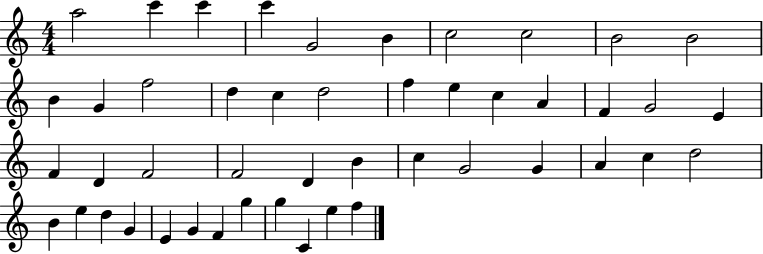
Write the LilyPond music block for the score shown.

{
  \clef treble
  \numericTimeSignature
  \time 4/4
  \key c \major
  a''2 c'''4 c'''4 | c'''4 g'2 b'4 | c''2 c''2 | b'2 b'2 | \break b'4 g'4 f''2 | d''4 c''4 d''2 | f''4 e''4 c''4 a'4 | f'4 g'2 e'4 | \break f'4 d'4 f'2 | f'2 d'4 b'4 | c''4 g'2 g'4 | a'4 c''4 d''2 | \break b'4 e''4 d''4 g'4 | e'4 g'4 f'4 g''4 | g''4 c'4 e''4 f''4 | \bar "|."
}